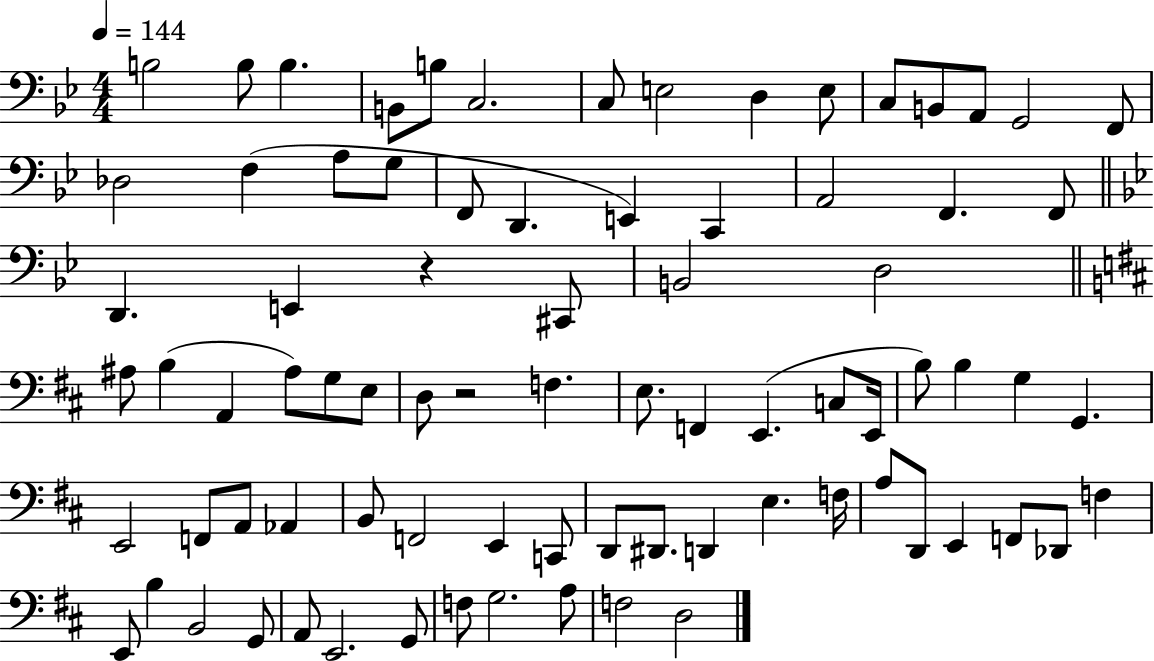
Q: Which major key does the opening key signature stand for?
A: Bb major